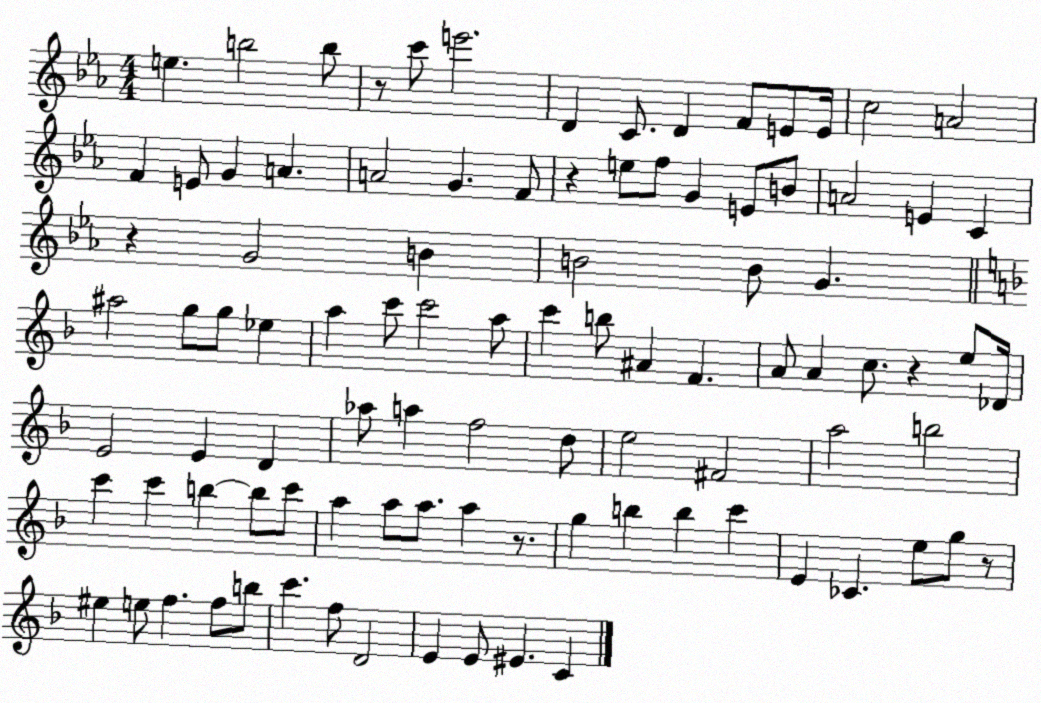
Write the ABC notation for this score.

X:1
T:
M:4/4
L:1/8
K:Eb
=e3 =b4 =b | z c' =e'6 | D2 C3/2 D2 F =E =E/2 | c4 =A4 |
F2 =E G2 =A3 | =A4 G3 F | z2 =e f G2 =E =B | =A4 =E2 C2 |
z2 G4 =B2 | =B4 =B G3 ||
K:Dm
^a4 g g _e2 | a2 c' c'4 a | c'2 =b ^A2 F3 | A A2 c3/2 z2 e _D/2 |
E4 E2 D2 | _a =a2 f4 d | e4 ^F4 | a4 =b4 |
c'2 c'2 =b2- =b c' | a2 a a3/2 a2 z3/2 | g2 =b2 =b2 c'2 | E2 _C3 e g z |
^e2 =e f3 f =b | c'3 f D4 | E2 E ^E3 C2 |]